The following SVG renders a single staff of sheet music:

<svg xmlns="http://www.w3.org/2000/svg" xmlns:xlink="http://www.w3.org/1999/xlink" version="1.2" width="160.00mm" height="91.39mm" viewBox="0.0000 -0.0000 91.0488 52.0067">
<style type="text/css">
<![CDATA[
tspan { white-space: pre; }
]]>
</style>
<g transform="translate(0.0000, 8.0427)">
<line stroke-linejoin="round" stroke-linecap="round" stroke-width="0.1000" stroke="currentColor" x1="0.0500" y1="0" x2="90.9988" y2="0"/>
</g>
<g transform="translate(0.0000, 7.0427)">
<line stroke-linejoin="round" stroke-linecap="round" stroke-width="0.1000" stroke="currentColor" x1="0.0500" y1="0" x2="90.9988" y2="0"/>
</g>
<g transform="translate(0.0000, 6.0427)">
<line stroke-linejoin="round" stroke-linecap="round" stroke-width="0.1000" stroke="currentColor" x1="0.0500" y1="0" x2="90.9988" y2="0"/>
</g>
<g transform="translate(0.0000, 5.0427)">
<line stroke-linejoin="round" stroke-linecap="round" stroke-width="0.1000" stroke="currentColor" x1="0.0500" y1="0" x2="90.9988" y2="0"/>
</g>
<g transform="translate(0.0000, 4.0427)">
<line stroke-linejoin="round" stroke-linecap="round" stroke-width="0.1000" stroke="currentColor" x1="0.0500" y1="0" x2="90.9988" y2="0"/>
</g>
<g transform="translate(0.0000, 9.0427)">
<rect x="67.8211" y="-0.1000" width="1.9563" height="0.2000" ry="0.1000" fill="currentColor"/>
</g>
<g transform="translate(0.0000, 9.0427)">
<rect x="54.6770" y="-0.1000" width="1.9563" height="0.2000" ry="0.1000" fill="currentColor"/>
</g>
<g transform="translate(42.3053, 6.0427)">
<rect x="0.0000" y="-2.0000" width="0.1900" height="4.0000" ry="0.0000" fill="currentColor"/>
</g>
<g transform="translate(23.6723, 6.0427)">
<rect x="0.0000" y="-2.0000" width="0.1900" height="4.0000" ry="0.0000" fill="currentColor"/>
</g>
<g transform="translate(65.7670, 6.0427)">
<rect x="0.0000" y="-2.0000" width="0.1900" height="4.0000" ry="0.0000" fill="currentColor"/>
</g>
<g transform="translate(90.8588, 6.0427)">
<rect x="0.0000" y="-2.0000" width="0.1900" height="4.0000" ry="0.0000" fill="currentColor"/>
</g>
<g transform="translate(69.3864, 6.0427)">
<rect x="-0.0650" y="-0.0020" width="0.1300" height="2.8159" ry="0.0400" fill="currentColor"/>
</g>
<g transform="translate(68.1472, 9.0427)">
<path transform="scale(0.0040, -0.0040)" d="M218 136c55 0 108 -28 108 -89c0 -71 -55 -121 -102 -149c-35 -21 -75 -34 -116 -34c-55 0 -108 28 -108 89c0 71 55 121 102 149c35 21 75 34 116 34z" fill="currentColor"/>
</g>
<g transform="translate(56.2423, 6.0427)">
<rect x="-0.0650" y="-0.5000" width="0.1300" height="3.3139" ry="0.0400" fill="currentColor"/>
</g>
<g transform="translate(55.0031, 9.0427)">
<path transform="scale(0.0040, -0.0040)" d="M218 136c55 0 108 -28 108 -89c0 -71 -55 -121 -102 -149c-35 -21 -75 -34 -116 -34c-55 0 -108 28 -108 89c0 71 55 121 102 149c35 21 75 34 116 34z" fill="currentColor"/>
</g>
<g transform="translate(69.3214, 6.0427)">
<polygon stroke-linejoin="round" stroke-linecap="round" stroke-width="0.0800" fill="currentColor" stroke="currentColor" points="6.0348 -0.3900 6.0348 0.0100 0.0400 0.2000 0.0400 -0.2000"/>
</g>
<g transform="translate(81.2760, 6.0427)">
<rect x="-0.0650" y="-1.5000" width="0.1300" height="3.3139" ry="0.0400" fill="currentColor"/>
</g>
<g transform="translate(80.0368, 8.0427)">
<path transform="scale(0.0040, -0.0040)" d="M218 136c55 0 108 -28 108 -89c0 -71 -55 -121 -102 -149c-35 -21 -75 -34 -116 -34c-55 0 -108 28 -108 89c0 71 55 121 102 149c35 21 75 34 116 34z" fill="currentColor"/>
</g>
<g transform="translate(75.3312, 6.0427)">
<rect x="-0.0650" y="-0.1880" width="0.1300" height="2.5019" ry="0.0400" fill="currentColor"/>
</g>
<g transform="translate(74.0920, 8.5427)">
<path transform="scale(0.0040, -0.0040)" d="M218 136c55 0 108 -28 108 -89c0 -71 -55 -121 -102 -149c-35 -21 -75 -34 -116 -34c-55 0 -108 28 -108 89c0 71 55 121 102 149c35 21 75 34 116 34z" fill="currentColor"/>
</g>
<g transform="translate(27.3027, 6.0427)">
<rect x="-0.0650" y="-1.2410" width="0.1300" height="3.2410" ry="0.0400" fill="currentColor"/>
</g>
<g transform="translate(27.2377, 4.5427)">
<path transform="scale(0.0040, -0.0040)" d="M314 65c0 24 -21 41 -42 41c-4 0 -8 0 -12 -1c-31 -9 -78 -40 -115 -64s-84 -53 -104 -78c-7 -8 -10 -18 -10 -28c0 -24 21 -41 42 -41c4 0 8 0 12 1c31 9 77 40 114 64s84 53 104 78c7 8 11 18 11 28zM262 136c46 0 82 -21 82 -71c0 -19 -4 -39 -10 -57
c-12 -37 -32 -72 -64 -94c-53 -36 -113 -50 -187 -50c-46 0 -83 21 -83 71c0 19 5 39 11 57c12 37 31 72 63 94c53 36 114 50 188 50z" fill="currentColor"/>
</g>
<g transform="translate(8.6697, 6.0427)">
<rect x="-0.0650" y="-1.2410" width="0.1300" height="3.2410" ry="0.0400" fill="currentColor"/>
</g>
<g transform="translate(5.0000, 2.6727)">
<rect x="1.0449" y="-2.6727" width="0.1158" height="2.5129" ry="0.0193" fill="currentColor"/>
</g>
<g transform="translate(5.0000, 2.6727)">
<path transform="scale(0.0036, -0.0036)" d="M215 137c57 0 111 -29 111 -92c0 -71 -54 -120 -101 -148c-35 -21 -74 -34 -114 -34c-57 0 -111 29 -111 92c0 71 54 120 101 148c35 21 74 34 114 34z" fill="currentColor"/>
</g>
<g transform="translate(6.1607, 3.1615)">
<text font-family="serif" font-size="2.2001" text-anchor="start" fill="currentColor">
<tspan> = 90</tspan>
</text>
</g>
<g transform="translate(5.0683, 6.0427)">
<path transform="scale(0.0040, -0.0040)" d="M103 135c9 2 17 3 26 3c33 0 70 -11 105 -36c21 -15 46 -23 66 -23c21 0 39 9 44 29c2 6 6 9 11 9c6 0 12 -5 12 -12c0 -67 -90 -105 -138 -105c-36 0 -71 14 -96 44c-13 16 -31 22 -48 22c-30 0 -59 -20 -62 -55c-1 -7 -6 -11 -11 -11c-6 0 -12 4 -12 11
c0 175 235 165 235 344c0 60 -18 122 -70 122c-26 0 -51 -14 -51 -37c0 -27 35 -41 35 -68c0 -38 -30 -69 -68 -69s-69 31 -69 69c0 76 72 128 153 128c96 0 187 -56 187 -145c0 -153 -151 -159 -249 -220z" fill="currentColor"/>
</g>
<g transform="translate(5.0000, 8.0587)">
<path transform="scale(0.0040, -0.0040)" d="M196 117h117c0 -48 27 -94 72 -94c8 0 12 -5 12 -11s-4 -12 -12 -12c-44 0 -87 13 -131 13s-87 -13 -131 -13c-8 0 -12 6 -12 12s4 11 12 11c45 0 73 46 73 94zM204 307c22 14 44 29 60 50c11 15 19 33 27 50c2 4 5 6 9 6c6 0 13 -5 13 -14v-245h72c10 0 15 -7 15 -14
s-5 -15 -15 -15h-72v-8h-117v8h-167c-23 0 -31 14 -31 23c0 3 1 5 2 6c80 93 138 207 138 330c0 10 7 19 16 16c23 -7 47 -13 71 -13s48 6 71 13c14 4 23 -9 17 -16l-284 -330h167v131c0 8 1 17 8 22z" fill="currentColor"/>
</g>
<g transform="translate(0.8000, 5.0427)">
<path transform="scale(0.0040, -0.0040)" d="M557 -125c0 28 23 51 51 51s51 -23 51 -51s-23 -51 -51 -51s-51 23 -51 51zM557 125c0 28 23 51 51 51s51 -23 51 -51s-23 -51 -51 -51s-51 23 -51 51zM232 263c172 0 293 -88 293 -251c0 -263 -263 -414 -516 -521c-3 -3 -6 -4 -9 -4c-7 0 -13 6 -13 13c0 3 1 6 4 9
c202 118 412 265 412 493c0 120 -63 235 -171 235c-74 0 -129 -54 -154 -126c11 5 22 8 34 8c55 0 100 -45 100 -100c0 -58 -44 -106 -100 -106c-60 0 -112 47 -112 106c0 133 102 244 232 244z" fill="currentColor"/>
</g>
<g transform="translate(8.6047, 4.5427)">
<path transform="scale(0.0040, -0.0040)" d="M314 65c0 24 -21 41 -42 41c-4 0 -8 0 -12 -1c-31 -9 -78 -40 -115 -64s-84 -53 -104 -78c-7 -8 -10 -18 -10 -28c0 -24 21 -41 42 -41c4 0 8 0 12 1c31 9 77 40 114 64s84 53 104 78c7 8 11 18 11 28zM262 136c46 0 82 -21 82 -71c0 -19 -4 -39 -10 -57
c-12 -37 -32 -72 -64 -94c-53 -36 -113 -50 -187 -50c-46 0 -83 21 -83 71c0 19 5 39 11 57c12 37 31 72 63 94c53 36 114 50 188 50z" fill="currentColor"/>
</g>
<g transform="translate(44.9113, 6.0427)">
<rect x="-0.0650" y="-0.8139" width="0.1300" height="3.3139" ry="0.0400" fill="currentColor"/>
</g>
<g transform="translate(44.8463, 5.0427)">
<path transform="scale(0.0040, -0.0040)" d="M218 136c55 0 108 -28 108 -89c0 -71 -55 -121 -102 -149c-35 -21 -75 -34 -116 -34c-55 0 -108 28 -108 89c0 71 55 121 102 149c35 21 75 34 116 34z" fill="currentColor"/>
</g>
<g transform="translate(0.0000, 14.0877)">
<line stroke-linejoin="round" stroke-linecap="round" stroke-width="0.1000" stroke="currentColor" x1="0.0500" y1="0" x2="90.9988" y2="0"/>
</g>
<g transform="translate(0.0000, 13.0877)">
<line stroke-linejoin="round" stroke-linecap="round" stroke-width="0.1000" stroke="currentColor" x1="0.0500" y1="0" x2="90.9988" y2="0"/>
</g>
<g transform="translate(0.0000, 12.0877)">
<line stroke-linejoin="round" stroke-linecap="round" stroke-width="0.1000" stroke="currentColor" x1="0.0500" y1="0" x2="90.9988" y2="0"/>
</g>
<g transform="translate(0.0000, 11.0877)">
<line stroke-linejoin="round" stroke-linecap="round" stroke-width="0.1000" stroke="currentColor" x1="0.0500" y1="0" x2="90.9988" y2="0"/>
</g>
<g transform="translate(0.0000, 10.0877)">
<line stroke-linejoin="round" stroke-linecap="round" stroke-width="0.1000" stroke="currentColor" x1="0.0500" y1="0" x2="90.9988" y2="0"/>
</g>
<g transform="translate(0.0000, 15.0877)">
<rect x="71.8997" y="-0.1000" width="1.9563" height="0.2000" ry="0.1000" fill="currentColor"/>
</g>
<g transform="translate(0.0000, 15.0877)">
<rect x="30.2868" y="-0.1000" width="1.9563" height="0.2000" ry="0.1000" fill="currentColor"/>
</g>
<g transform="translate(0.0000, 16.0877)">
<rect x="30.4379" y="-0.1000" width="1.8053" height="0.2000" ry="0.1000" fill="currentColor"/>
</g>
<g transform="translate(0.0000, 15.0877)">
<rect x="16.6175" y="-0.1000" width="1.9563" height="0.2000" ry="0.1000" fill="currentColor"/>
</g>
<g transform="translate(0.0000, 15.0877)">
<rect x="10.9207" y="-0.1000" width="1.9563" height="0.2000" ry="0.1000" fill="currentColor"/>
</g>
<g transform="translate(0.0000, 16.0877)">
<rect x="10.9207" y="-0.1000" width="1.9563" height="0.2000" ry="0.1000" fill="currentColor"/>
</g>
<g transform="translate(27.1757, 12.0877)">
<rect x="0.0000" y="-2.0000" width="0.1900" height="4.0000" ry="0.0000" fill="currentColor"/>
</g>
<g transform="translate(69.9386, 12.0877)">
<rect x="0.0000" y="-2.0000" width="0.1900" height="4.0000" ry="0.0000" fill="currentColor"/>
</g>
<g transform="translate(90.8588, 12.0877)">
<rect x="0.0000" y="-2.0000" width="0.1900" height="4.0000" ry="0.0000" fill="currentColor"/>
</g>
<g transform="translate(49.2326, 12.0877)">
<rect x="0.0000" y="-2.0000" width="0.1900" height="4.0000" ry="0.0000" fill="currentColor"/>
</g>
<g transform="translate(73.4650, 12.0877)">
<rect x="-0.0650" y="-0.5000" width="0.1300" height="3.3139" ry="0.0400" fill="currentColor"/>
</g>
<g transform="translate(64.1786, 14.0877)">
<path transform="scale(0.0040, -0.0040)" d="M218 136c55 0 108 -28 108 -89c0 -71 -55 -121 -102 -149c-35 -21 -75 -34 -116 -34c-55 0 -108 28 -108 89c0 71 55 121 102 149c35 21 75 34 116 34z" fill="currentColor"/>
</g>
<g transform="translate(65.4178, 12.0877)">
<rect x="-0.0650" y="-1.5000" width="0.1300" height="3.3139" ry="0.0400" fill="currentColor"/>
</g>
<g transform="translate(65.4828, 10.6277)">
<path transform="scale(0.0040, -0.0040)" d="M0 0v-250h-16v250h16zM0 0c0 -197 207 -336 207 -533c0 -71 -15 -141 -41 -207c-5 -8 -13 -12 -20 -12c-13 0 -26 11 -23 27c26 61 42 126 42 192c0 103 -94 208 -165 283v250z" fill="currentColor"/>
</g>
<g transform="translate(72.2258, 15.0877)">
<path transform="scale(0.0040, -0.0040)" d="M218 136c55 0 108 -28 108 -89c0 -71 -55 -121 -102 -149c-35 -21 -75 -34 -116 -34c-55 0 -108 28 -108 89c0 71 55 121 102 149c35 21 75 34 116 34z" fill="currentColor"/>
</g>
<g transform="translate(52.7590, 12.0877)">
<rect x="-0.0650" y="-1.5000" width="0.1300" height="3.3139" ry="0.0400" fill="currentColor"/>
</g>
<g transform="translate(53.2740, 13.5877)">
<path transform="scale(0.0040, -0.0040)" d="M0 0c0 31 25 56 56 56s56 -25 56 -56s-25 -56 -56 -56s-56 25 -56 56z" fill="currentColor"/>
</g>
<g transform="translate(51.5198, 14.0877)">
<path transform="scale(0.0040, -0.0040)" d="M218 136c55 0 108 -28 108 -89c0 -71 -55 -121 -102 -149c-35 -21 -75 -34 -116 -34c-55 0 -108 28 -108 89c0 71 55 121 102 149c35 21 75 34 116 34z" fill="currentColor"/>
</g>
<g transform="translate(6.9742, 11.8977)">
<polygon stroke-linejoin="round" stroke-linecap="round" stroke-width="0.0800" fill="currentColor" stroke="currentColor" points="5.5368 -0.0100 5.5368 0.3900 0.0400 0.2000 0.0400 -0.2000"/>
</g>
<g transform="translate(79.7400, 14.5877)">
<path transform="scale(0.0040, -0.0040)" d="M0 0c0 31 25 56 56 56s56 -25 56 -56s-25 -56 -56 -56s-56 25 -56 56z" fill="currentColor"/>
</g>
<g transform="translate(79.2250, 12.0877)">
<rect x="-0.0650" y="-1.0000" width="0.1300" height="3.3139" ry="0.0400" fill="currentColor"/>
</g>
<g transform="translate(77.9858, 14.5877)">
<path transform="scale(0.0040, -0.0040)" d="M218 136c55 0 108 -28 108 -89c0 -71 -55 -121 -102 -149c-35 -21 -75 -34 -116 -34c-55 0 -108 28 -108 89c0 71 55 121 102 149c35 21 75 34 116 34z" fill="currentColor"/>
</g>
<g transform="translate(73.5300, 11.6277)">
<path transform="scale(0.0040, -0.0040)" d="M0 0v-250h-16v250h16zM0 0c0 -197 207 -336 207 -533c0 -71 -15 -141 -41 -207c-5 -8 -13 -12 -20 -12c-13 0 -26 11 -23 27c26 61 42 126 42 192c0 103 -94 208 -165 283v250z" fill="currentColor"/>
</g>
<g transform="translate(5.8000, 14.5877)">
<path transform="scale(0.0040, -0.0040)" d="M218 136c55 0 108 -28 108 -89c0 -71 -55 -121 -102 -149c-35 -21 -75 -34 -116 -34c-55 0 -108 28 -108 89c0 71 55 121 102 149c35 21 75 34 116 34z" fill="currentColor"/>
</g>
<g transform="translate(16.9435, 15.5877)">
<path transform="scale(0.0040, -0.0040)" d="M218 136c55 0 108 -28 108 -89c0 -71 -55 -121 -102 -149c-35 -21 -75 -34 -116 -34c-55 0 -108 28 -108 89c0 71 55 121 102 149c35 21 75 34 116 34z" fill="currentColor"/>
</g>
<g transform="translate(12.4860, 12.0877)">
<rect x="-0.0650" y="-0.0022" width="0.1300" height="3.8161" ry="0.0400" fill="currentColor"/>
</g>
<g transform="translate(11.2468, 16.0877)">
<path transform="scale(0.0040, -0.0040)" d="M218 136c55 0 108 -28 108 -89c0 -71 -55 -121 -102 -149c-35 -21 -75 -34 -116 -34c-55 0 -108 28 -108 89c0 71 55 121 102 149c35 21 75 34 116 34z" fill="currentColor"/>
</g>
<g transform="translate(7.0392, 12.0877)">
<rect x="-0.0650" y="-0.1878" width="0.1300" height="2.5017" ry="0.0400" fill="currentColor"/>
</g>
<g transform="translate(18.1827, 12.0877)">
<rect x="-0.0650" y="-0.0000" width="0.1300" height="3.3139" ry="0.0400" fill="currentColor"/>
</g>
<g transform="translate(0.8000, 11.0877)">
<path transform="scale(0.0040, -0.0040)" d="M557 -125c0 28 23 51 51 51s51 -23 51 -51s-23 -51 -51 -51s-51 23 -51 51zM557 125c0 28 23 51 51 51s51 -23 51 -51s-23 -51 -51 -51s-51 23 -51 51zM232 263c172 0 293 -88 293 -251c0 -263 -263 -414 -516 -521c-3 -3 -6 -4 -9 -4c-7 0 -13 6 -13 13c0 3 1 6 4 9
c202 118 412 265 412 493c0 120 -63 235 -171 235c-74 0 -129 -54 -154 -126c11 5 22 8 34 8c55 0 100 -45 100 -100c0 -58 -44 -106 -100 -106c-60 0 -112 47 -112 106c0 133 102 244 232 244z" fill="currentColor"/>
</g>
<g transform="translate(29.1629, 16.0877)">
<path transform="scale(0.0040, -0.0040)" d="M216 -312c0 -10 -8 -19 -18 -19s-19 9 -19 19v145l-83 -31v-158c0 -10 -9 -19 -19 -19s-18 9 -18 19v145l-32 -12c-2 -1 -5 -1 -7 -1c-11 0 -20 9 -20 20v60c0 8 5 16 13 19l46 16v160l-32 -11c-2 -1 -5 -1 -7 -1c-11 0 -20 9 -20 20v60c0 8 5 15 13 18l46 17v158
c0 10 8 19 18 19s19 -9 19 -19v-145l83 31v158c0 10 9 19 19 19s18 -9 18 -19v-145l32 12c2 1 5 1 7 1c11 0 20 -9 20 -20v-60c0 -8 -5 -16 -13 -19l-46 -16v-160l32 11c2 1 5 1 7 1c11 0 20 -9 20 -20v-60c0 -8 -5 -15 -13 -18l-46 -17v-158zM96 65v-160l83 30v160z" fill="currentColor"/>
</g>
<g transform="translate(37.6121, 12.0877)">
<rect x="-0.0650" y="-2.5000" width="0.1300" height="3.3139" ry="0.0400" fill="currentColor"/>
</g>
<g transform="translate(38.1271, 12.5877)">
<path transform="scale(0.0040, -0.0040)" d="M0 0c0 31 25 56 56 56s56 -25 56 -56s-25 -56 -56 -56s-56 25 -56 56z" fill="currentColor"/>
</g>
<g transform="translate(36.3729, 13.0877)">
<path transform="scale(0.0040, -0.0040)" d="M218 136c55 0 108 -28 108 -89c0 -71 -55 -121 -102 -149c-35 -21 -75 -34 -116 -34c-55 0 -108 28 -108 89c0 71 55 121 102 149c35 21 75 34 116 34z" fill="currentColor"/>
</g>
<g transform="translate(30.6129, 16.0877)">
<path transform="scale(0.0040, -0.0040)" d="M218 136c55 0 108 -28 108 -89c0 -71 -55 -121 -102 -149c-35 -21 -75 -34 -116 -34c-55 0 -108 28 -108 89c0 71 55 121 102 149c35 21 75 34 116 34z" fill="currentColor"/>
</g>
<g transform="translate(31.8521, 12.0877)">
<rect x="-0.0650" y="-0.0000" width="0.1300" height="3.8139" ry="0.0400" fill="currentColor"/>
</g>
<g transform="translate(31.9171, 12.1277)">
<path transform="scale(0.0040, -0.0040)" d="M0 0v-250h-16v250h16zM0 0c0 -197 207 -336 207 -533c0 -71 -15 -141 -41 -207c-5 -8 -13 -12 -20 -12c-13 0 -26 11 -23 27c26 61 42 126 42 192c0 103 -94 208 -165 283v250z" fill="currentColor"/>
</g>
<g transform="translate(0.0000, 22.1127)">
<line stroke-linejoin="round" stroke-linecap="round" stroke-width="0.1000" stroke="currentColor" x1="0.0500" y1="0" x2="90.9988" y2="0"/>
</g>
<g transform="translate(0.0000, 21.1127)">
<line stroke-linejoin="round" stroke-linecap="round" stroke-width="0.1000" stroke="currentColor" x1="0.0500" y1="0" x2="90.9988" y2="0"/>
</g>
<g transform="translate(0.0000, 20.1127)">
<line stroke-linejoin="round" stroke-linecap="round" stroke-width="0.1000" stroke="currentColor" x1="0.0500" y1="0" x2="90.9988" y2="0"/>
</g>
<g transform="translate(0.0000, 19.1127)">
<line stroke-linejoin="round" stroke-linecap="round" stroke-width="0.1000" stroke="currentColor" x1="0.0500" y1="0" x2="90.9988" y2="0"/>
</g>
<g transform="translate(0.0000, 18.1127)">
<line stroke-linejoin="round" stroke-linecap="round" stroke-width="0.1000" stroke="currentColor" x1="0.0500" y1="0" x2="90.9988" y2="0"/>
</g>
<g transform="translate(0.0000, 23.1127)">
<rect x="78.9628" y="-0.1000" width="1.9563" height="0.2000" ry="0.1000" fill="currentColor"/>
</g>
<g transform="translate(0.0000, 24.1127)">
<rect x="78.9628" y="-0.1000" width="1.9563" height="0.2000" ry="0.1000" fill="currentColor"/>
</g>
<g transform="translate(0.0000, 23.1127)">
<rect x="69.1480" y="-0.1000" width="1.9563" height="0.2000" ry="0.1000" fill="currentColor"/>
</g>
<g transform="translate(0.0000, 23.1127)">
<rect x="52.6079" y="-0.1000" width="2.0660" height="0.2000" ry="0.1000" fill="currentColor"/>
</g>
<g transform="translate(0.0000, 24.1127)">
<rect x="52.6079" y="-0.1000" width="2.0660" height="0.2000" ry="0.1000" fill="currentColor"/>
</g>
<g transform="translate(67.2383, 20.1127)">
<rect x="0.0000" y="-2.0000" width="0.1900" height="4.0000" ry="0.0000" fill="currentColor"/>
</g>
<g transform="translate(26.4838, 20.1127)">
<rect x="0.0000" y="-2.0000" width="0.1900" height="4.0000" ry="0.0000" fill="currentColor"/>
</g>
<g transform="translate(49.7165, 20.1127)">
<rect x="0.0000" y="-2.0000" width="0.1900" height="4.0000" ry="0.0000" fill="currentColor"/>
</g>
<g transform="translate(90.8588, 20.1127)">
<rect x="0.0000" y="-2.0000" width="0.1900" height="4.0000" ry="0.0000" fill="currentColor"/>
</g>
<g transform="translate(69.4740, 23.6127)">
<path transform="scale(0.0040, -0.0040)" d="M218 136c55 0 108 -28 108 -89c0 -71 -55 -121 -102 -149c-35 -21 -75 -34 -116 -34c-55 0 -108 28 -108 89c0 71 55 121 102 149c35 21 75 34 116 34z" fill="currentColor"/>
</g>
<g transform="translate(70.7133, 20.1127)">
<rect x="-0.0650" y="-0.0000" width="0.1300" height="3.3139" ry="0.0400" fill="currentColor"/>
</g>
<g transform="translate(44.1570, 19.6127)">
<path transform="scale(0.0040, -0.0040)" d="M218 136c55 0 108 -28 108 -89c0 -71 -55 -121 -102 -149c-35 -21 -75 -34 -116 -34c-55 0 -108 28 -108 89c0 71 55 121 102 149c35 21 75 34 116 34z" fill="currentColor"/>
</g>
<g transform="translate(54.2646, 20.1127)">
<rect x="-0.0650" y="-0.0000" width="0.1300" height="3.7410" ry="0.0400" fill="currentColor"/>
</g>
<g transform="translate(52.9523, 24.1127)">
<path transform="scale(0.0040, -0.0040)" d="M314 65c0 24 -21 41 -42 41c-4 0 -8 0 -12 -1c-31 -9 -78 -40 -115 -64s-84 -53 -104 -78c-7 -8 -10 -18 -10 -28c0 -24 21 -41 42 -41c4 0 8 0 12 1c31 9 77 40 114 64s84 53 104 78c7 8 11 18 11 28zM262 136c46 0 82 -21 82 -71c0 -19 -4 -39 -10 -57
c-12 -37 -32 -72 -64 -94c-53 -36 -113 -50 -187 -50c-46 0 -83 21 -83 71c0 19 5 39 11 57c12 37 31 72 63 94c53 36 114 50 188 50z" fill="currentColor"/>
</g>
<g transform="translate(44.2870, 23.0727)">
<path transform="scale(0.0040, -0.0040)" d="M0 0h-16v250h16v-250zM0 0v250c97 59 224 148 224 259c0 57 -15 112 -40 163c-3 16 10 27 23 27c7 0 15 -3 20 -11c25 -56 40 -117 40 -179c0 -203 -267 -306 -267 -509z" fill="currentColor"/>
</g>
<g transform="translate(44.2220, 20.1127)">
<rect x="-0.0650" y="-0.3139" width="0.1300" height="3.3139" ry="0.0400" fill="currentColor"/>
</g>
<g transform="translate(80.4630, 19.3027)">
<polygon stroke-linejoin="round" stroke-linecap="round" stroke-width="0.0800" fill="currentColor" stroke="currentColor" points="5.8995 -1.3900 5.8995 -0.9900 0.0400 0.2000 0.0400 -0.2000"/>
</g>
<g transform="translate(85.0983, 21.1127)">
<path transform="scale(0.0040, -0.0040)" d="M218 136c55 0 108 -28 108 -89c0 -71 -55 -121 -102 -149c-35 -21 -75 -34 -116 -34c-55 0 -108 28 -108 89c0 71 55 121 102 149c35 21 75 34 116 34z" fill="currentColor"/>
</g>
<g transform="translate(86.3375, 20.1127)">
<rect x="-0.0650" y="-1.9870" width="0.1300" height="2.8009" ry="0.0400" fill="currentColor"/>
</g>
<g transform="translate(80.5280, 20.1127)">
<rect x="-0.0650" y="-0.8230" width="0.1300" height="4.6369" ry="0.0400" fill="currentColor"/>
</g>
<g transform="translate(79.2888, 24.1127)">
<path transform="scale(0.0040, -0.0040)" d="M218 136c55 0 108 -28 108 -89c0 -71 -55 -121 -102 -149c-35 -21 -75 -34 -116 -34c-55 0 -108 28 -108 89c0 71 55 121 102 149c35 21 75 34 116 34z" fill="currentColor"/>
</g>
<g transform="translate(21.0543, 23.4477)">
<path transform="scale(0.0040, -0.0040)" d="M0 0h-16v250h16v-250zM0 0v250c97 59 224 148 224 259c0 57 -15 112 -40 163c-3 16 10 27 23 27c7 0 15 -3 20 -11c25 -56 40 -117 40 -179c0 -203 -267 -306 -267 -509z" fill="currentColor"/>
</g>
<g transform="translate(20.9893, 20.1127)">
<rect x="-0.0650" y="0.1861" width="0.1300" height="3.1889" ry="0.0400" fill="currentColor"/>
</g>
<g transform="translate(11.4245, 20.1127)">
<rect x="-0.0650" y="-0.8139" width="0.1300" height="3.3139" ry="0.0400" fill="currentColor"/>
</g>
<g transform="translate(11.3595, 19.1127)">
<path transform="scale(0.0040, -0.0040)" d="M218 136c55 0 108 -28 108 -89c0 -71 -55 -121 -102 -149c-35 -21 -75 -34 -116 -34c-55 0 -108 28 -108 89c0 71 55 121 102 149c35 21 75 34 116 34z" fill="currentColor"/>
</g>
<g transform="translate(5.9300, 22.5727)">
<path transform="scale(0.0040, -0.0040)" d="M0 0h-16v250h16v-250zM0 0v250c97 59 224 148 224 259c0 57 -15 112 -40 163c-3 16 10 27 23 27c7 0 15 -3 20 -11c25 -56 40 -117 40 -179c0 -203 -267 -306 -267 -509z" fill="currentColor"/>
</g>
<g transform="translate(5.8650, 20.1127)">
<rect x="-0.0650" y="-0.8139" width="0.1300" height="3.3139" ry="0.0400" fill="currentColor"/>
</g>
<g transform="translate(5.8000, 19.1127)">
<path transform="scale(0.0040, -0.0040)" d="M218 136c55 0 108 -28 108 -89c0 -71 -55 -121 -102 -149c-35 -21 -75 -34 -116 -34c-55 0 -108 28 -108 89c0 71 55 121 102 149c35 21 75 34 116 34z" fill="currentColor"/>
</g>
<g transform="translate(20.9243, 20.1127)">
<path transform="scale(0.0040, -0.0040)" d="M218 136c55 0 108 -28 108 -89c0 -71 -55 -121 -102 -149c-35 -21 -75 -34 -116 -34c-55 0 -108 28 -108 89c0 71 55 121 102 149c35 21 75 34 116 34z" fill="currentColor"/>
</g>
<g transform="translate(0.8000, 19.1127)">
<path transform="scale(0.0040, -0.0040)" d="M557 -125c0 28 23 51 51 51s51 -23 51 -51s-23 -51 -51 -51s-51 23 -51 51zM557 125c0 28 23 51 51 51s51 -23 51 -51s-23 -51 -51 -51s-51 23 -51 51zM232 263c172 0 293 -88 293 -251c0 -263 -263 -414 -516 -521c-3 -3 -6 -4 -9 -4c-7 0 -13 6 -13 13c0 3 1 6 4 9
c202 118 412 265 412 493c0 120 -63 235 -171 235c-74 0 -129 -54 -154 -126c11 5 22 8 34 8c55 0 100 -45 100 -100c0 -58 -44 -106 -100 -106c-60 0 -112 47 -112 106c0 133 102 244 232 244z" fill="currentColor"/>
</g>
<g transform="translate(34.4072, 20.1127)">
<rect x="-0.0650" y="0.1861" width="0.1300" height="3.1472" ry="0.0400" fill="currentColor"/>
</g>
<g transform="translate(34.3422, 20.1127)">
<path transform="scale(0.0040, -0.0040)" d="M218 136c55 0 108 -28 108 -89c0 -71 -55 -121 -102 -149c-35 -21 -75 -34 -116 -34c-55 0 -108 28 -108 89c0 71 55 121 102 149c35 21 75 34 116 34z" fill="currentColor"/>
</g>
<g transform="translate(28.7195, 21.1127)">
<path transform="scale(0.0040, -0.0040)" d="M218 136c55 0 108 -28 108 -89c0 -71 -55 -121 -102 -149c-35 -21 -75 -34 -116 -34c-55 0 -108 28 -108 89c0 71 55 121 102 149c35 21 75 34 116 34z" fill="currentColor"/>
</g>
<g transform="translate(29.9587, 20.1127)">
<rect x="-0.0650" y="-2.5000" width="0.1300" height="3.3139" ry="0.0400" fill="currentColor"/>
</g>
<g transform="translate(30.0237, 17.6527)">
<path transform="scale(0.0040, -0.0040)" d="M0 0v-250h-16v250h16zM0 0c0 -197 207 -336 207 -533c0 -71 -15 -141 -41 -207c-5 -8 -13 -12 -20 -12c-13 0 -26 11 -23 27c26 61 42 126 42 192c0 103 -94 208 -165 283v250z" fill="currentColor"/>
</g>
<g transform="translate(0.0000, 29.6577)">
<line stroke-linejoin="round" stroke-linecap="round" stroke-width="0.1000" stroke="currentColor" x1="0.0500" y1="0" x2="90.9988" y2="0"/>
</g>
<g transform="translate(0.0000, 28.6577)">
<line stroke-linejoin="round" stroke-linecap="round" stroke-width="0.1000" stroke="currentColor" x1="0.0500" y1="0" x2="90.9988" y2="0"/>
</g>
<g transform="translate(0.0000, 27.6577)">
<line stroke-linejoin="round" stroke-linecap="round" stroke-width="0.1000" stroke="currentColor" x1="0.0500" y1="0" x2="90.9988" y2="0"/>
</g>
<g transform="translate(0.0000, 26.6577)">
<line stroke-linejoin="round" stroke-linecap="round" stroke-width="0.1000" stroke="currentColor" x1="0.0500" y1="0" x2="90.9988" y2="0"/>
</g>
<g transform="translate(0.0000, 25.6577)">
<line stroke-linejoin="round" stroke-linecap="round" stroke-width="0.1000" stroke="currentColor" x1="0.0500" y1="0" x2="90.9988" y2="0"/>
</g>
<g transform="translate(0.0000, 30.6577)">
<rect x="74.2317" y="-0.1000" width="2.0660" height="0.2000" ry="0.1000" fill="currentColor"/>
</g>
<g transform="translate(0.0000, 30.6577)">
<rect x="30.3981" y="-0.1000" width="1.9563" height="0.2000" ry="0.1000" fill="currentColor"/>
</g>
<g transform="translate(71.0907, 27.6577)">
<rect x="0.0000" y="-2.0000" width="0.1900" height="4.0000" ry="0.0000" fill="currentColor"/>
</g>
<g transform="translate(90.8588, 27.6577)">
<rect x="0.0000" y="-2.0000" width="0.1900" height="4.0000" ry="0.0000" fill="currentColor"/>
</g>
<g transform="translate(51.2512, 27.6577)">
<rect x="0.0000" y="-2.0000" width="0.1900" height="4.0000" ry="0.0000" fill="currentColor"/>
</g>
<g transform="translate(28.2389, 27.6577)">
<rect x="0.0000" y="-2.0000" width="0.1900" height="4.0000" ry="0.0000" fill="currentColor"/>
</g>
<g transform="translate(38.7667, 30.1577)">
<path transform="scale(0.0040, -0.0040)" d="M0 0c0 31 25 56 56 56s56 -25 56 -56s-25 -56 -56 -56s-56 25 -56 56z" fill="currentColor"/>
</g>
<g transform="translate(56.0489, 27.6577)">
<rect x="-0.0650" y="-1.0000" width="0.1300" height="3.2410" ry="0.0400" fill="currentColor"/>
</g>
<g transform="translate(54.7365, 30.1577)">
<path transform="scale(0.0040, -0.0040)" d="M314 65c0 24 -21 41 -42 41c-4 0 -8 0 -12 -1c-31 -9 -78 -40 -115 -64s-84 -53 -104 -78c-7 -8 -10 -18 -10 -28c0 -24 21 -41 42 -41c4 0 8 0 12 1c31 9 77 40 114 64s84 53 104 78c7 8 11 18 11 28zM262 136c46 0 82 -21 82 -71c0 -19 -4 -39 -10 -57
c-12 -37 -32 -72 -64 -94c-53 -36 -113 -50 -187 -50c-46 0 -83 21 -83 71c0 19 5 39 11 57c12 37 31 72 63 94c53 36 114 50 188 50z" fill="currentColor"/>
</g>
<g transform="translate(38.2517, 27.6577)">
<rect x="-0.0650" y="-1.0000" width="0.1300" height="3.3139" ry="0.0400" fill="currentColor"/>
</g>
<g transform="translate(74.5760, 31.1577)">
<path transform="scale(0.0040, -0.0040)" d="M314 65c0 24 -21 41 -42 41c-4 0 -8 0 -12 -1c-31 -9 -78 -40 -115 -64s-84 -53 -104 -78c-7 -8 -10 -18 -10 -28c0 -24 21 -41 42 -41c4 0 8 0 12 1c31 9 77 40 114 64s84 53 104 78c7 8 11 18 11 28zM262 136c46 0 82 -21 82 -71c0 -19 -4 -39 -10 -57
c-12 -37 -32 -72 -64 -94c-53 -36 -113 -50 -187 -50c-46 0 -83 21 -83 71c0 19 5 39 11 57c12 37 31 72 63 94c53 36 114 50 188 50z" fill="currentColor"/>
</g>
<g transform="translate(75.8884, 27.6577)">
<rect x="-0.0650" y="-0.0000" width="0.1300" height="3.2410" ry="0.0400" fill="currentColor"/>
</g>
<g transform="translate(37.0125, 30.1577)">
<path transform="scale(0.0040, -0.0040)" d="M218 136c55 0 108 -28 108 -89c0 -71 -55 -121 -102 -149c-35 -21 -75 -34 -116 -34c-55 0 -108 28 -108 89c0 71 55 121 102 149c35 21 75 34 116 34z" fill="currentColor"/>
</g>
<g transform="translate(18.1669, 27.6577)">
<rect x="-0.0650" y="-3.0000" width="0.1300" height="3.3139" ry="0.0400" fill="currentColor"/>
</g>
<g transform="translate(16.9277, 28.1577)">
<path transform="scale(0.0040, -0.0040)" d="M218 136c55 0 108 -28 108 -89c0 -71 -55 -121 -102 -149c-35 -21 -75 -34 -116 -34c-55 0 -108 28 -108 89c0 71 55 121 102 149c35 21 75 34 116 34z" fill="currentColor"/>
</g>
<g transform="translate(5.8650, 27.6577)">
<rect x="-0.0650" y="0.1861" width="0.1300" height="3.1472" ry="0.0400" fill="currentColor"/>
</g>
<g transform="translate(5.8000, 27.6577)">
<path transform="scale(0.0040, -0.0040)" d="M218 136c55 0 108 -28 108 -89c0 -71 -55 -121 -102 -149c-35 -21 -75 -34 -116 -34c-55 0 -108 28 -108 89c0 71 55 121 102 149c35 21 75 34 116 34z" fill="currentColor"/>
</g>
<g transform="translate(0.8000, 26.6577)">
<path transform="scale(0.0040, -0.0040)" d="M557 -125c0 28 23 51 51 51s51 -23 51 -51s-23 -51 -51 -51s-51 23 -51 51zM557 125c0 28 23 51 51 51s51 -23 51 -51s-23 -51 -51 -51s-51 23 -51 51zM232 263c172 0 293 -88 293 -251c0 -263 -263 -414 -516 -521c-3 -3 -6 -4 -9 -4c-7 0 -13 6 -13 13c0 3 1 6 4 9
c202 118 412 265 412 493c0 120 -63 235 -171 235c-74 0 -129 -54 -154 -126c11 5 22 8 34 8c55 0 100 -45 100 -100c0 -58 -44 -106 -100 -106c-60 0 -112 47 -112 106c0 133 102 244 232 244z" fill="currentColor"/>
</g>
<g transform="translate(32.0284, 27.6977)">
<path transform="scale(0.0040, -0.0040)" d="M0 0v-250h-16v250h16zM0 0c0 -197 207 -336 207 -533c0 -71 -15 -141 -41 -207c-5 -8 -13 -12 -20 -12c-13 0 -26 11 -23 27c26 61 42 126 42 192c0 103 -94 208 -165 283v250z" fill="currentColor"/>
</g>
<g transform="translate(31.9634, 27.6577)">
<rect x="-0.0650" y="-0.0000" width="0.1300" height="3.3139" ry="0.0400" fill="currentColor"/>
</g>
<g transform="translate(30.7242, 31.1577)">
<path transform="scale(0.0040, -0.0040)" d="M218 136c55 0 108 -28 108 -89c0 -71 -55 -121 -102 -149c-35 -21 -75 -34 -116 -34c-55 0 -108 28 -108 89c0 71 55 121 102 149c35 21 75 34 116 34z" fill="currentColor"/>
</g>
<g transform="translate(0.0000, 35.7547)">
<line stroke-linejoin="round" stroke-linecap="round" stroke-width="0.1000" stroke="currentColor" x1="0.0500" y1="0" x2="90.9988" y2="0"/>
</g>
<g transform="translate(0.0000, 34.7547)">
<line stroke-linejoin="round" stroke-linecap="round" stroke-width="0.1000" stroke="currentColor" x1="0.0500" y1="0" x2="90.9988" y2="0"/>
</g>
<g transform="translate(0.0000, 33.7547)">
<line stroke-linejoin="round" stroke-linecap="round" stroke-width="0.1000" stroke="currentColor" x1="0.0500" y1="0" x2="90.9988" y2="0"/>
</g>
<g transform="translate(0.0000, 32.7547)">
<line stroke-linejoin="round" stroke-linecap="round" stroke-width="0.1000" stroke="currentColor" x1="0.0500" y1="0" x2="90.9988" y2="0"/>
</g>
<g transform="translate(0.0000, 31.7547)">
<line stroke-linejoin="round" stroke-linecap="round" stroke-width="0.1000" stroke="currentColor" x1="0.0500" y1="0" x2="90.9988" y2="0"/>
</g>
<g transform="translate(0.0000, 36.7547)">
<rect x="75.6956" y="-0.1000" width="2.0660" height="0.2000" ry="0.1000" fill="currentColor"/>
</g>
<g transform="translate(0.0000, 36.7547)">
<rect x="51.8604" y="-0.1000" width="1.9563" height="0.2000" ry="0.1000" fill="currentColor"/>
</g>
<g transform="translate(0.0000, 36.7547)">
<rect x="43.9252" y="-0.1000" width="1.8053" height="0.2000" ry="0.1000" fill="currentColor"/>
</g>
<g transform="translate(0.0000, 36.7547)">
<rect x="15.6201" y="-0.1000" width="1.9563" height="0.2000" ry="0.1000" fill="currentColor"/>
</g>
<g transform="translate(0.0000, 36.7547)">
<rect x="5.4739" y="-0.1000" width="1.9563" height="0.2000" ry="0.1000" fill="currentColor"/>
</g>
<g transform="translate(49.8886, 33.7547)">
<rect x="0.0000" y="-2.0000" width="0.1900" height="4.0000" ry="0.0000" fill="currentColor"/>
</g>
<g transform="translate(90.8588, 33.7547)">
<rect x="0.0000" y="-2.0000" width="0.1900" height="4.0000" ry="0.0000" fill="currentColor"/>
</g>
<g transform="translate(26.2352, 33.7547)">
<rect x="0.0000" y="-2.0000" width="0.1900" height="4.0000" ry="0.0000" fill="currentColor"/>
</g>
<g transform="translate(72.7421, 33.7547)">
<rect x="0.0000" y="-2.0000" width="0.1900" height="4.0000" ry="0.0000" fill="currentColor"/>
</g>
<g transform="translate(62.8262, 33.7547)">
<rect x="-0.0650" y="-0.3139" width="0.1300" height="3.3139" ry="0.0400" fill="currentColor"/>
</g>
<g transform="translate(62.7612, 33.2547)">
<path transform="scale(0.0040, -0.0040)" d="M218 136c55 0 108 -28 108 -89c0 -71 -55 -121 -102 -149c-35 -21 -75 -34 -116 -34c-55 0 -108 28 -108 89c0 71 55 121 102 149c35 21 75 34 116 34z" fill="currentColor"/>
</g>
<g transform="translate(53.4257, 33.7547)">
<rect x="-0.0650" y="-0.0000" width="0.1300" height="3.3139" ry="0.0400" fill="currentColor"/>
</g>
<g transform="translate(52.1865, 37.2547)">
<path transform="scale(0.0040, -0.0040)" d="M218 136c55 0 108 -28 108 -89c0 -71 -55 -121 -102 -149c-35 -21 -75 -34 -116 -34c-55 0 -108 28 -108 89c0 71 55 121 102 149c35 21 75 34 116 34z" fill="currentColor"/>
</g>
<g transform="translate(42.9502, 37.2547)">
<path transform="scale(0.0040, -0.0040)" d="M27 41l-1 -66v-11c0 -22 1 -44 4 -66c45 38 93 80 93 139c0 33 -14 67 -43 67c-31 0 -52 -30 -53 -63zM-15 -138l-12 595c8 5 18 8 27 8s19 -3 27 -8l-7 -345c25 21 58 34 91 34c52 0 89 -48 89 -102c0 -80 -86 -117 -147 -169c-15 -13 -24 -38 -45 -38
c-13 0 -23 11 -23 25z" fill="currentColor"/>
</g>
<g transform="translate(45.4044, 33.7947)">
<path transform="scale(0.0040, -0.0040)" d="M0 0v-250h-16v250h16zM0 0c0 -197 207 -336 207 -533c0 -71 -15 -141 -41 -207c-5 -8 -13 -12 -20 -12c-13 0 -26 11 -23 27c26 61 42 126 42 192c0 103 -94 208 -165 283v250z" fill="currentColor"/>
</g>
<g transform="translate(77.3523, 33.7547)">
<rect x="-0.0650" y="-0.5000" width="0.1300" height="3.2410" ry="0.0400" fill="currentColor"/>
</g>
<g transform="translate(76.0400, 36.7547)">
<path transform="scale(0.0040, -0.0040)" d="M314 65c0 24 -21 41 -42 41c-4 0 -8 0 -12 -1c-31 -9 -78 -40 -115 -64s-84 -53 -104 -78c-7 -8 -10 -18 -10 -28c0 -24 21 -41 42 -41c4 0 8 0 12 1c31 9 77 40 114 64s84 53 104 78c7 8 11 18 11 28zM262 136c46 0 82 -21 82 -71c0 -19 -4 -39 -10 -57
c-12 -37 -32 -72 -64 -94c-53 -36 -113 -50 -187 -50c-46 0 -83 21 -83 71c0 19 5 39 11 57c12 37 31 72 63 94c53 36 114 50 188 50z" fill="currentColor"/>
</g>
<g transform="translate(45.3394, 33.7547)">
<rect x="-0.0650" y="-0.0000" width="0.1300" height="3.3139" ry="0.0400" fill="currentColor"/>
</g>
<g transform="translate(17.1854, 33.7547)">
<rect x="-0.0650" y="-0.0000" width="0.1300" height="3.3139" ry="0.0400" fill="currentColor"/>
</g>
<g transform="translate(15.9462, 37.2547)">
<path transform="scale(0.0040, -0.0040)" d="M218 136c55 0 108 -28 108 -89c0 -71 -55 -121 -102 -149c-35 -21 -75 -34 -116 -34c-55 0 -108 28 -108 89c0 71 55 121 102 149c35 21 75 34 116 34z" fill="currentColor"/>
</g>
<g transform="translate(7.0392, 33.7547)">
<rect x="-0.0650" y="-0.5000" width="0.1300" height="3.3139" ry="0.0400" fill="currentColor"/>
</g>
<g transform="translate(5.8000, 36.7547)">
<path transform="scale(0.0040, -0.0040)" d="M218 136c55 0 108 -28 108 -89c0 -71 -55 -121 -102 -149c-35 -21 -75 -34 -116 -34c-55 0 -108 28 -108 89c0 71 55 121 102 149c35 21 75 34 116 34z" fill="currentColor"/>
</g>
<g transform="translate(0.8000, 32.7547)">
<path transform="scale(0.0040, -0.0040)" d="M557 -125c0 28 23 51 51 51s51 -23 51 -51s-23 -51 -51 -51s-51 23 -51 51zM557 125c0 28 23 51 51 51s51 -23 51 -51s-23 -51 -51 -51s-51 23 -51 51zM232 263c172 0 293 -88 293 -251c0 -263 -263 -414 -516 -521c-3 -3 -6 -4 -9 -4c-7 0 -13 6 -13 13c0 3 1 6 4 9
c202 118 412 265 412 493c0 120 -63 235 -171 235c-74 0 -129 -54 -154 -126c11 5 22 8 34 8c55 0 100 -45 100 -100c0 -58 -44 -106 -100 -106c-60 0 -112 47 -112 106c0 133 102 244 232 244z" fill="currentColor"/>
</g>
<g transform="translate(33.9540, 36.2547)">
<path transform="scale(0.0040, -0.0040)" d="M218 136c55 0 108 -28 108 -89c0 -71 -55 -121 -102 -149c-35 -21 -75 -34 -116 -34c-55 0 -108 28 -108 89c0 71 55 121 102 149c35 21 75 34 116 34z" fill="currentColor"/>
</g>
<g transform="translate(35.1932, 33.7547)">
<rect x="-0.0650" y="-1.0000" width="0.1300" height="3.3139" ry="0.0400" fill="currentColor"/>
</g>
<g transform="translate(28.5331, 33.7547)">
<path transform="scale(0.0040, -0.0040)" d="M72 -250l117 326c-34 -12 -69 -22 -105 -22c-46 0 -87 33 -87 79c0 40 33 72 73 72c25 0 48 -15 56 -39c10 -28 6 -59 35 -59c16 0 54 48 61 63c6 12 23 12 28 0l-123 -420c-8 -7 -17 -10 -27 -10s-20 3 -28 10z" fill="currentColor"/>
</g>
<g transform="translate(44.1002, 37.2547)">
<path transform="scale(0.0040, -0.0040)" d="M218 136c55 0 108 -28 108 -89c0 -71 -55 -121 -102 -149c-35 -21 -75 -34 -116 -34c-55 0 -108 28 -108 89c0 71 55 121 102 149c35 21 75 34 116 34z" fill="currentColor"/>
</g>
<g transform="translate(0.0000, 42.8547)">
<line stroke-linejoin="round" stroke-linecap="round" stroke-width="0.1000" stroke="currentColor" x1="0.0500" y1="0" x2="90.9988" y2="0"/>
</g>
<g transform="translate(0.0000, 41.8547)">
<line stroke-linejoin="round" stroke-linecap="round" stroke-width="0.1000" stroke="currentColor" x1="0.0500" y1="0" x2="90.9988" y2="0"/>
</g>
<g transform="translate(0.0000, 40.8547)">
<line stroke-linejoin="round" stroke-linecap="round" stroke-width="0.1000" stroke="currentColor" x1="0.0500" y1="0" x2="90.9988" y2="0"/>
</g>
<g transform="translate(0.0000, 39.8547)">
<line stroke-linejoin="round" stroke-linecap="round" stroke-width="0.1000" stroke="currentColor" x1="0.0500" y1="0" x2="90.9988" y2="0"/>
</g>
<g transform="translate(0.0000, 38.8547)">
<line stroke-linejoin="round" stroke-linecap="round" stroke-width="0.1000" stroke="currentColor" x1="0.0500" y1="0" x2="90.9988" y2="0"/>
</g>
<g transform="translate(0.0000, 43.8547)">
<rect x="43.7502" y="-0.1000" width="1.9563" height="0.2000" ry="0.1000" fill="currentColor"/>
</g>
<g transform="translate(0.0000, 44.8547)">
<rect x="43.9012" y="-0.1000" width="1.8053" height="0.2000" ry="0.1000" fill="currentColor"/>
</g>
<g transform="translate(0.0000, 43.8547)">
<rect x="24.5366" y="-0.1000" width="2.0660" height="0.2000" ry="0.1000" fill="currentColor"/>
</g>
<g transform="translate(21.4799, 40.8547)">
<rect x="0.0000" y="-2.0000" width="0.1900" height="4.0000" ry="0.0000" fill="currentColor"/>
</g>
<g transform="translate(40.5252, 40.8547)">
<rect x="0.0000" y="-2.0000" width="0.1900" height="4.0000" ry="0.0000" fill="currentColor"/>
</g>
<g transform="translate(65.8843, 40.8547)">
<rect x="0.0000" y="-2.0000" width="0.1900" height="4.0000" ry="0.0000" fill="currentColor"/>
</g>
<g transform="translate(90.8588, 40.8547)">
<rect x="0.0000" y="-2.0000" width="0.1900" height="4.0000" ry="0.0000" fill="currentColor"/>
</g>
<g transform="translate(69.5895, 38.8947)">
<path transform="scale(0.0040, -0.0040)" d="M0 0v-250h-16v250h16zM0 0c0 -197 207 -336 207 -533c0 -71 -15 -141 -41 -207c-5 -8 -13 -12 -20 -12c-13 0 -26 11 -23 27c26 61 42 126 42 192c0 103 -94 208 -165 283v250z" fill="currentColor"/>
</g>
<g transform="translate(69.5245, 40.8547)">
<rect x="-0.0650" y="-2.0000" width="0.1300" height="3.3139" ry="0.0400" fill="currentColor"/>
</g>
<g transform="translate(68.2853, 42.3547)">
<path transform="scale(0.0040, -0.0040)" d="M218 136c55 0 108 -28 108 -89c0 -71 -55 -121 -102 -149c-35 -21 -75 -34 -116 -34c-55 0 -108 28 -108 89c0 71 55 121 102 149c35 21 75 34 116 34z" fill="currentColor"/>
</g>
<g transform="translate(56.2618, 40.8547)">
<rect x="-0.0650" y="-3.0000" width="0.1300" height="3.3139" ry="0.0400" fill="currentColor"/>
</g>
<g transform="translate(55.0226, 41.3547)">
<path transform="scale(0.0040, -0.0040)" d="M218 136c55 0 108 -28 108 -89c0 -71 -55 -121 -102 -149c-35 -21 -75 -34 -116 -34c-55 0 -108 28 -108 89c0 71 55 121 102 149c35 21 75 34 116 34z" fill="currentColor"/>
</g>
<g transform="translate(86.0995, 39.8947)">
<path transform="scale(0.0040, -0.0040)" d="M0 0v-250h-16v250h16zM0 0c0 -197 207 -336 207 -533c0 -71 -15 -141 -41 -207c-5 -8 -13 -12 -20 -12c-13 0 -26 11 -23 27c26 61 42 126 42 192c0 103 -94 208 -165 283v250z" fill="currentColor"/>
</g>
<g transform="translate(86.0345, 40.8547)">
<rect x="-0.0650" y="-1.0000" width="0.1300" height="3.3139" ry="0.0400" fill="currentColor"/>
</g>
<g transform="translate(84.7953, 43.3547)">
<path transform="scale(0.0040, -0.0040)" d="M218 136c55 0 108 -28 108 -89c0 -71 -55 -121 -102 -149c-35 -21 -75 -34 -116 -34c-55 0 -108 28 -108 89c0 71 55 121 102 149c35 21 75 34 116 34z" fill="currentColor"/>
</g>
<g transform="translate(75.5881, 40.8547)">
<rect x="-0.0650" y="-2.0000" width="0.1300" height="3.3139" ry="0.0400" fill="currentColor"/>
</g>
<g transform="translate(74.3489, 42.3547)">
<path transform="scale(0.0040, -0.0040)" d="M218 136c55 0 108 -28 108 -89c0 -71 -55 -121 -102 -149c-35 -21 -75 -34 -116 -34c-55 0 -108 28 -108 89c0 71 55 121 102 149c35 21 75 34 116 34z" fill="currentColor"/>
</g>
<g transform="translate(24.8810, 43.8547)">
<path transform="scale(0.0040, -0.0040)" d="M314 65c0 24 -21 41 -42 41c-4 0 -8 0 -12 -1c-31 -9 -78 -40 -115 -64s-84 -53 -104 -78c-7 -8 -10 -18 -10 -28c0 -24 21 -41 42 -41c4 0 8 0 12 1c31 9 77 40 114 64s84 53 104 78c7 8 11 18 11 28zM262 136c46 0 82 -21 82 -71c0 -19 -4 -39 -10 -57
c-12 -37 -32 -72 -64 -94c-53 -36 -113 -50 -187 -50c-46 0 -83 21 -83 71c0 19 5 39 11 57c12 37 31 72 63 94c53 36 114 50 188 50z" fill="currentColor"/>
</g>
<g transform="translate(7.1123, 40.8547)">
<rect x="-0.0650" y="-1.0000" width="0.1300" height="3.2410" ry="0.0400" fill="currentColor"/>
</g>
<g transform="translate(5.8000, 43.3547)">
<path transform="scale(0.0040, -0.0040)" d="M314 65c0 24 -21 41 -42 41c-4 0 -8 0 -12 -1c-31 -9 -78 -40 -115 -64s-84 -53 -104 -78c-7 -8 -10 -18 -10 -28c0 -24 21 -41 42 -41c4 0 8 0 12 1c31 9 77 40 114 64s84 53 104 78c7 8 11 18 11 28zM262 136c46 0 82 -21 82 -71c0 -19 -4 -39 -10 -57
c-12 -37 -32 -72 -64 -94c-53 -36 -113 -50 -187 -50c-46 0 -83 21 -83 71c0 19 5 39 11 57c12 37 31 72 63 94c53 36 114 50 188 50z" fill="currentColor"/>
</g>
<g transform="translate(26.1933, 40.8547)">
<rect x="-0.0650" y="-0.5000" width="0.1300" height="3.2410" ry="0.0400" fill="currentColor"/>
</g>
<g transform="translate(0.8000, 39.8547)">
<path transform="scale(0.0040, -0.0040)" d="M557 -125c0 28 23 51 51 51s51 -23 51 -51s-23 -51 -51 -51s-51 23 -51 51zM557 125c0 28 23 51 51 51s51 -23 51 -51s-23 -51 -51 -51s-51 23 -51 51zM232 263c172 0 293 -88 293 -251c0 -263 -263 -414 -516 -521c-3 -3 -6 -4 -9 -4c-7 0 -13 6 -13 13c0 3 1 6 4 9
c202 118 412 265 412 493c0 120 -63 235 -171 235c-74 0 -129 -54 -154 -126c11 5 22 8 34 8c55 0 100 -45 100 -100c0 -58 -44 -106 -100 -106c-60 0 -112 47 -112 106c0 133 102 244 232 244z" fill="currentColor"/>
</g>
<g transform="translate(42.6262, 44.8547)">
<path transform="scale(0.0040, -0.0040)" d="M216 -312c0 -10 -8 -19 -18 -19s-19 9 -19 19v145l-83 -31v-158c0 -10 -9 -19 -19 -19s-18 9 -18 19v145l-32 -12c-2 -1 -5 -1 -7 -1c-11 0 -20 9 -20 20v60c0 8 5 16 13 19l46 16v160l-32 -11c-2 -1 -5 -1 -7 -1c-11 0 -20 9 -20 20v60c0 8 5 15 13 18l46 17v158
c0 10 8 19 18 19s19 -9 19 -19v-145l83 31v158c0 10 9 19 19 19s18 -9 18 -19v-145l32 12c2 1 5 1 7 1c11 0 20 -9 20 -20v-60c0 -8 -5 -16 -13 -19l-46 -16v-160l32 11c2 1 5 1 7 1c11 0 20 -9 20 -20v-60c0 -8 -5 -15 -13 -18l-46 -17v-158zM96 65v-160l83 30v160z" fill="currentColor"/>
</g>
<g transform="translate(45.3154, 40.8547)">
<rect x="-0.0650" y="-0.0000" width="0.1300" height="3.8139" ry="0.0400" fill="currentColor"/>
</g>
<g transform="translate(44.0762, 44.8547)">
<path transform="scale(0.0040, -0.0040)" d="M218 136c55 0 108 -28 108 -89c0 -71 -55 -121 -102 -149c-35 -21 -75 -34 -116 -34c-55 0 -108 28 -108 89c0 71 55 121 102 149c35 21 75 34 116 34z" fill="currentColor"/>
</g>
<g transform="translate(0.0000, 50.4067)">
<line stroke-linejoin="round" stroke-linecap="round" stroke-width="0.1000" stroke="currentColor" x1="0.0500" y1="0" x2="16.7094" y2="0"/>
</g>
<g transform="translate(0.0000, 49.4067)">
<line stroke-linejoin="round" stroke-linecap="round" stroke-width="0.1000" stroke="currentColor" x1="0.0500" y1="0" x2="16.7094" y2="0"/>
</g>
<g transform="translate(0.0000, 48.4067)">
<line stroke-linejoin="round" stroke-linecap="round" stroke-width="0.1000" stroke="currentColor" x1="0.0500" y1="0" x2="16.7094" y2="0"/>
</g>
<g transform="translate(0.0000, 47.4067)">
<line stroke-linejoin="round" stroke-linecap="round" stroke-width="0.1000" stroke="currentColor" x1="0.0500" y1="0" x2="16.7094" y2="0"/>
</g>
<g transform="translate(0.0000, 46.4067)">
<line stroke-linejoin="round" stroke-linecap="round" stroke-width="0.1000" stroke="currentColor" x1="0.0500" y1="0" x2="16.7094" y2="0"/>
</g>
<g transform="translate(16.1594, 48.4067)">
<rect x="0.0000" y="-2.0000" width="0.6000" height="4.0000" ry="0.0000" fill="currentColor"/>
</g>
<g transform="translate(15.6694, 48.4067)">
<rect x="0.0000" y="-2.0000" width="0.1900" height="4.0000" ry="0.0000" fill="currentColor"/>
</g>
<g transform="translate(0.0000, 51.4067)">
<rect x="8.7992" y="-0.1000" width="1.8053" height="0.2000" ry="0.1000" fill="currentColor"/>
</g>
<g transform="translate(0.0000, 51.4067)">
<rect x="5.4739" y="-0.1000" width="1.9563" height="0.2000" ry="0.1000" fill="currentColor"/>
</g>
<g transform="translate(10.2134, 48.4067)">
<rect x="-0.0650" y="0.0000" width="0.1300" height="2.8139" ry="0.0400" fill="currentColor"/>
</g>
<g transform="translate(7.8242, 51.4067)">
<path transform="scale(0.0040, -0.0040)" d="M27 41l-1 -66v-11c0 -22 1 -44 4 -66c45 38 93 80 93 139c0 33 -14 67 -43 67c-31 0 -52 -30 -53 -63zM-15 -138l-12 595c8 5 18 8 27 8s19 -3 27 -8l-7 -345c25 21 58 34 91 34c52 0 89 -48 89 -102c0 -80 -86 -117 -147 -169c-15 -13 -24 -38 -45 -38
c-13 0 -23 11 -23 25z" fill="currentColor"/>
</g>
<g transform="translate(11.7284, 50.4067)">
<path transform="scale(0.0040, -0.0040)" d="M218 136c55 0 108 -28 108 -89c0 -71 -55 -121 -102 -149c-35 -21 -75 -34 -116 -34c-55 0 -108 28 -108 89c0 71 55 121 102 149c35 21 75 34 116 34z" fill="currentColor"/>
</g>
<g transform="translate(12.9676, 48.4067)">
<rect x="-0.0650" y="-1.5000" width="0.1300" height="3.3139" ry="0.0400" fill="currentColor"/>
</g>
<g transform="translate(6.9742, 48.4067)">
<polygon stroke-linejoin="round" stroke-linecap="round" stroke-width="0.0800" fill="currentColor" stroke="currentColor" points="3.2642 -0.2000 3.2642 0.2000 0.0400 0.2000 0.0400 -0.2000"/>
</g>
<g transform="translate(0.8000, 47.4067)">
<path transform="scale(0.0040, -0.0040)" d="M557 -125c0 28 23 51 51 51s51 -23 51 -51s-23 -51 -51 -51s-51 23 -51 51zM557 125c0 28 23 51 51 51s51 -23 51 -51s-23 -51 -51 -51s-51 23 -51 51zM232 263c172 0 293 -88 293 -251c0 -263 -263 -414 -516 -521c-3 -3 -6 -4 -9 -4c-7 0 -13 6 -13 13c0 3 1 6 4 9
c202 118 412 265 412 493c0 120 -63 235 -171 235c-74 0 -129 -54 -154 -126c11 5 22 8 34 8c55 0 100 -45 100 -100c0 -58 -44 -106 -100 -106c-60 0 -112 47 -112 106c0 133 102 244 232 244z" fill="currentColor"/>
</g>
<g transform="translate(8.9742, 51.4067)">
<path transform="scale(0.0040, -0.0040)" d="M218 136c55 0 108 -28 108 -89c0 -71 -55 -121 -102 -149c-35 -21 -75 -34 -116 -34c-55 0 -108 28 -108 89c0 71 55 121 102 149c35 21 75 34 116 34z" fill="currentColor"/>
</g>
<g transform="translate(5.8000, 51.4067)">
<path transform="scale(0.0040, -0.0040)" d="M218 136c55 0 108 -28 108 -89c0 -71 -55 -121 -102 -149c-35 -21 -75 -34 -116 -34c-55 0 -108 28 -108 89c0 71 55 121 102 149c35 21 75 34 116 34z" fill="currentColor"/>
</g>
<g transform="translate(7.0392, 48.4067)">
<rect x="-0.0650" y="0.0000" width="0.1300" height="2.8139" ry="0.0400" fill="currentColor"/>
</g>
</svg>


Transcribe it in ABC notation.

X:1
T:
M:2/4
L:1/8
Q:1/4=90
K:C clef=bass
G,4 | G,4 | F,2 E,,2 | E,, F,, G,,2 |
F,, C,, D,,2 | ^C,, B,,3 | G,,3 G,, | E,, F,,3 |
F, F,2 D, | B,, D,2 E, | C,,4 | D,,2 C,, B,, |
D,2 C,2 | D,, F,,3 | F,,4 | D,,4 |
E,,2 D,,2 | z F,,2 _D,, | D,,2 E,2 | E,,4 |
F,,4 | E,,4 | ^C,,2 =C,2 | A,, A,,2 F,, |
E,, _E,, G,,2 |]